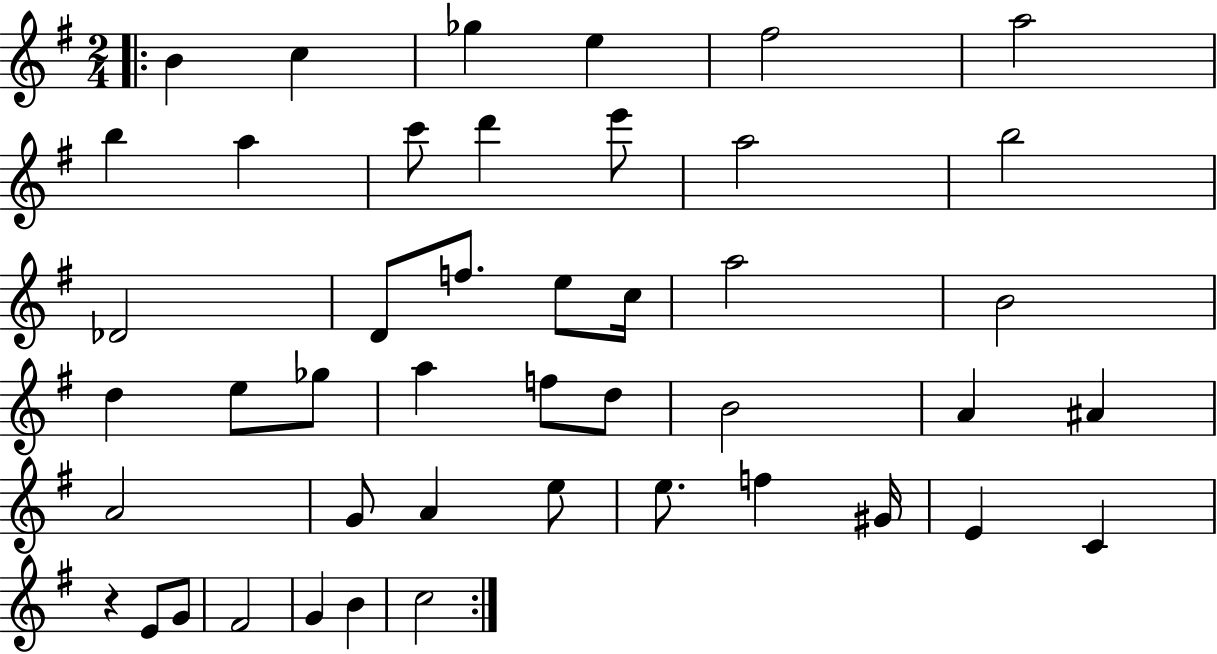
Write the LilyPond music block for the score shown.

{
  \clef treble
  \numericTimeSignature
  \time 2/4
  \key g \major
  \repeat volta 2 { \bar ".|:" b'4 c''4 | ges''4 e''4 | fis''2 | a''2 | \break b''4 a''4 | c'''8 d'''4 e'''8 | a''2 | b''2 | \break des'2 | d'8 f''8. e''8 c''16 | a''2 | b'2 | \break d''4 e''8 ges''8 | a''4 f''8 d''8 | b'2 | a'4 ais'4 | \break a'2 | g'8 a'4 e''8 | e''8. f''4 gis'16 | e'4 c'4 | \break r4 e'8 g'8 | fis'2 | g'4 b'4 | c''2 | \break }
}